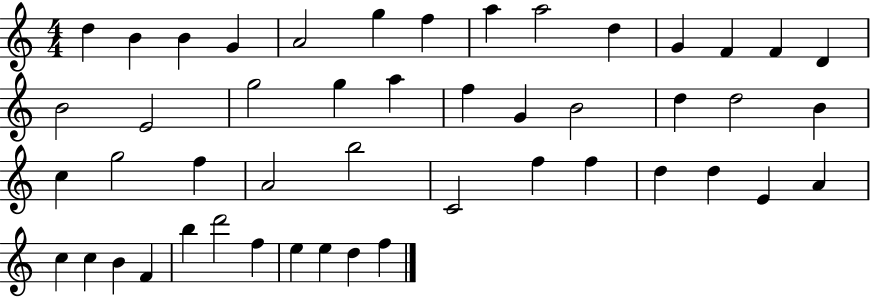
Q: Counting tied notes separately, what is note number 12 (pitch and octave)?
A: F4